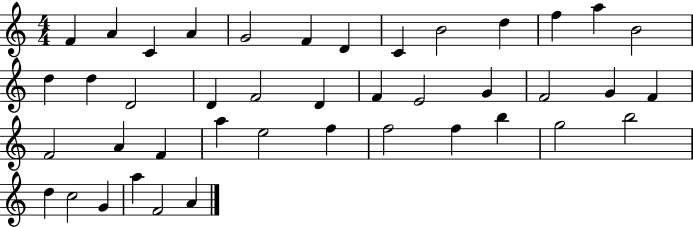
{
  \clef treble
  \numericTimeSignature
  \time 4/4
  \key c \major
  f'4 a'4 c'4 a'4 | g'2 f'4 d'4 | c'4 b'2 d''4 | f''4 a''4 b'2 | \break d''4 d''4 d'2 | d'4 f'2 d'4 | f'4 e'2 g'4 | f'2 g'4 f'4 | \break f'2 a'4 f'4 | a''4 e''2 f''4 | f''2 f''4 b''4 | g''2 b''2 | \break d''4 c''2 g'4 | a''4 f'2 a'4 | \bar "|."
}